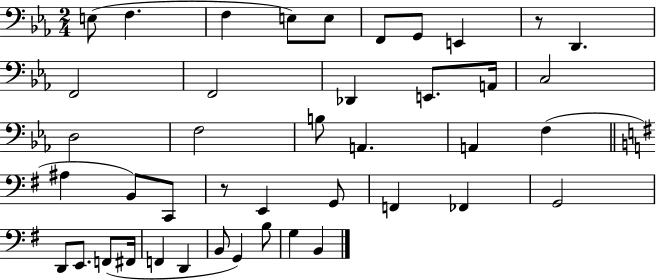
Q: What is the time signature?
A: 2/4